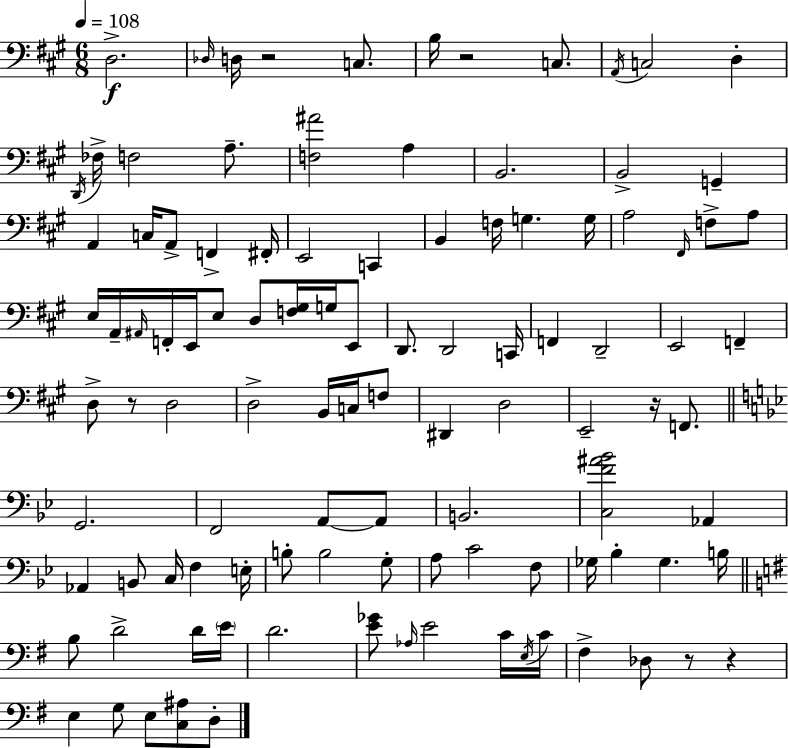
D3/h. {Db3/s} D3/s R/h C3/e. B3/s R/h C3/e. {A2/s} C3/h D3/q {D2/s} Fb3/s F3/h A3/e. [F3,A#4]/h A3/q B2/h. B2/h G2/q A2/q C3/s A2/e F2/q F#2/s E2/h C2/q B2/q F3/s G3/q. G3/s A3/h {F#2/s} F3/e A3/e E3/s A2/s {A#2/s} F2/s E2/s E3/e D3/e [F3,G#3]/s G3/s E2/e D2/e. D2/h C2/s F2/q D2/h E2/h F2/q D3/e R/e D3/h D3/h B2/s C3/s F3/e D#2/q D3/h E2/h R/s F2/e. G2/h. F2/h A2/e A2/e B2/h. [C3,F4,A#4,Bb4]/h Ab2/q Ab2/q B2/e C3/s F3/q E3/s B3/e B3/h G3/e A3/e C4/h F3/e Gb3/s Bb3/q Gb3/q. B3/s B3/e D4/h D4/s E4/s D4/h. [E4,Gb4]/e {Ab3/s} E4/h C4/s {E3/s} C4/s F#3/q Db3/e R/e R/q E3/q G3/e E3/e [C3,A#3]/e D3/e